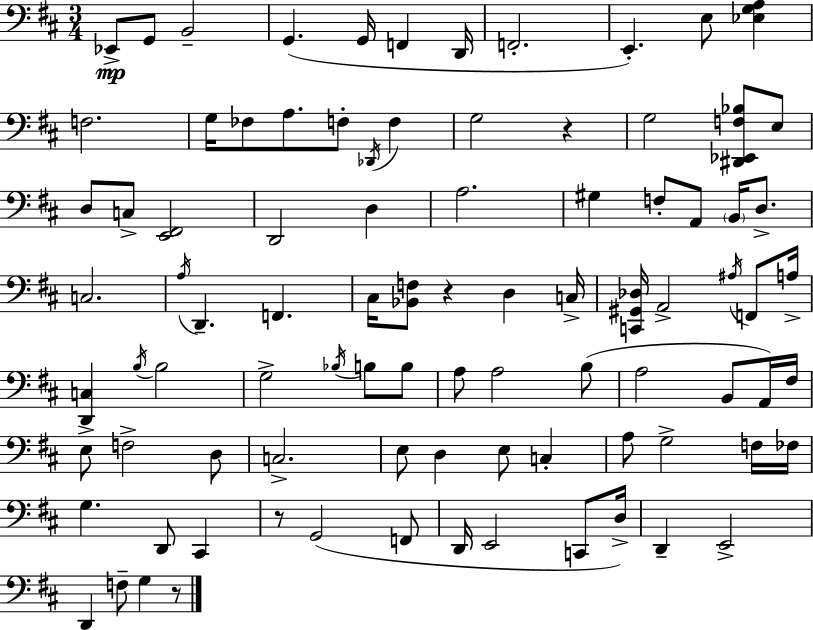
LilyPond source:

{
  \clef bass
  \numericTimeSignature
  \time 3/4
  \key d \major
  ees,8->\mp g,8 b,2-- | g,4.( g,16 f,4 d,16 | f,2.-. | e,4.-.) e8 <ees g a>4 | \break f2. | g16 fes8 a8. f8-. \acciaccatura { des,16 } f4 | g2 r4 | g2 <dis, ees, f bes>8 e8 | \break d8 c8-> <e, fis,>2 | d,2 d4 | a2. | gis4 f8-. a,8 \parenthesize b,16 d8.-> | \break c2. | \acciaccatura { a16 } d,4.-- f,4. | cis16 <bes, f>8 r4 d4 c16-> | <c, gis, des>16 a,2-> \acciaccatura { ais16 } f,8 a16-> | \break <d, c>4 \acciaccatura { b16 } b2 | g2-> \acciaccatura { bes16 } b8 b8 | a8 a2 b8( | a2 b,8 a,16) fis16 | \break e8-> f2-> d8 | c2.-> | e8 d4 e8 c4-. | a8 g2-> f16 fes16 | \break g4. d,8 cis,4 | r8 g,2( f,8 | d,16 e,2 c,8 d16->) | d,4-- e,2-> | \break d,4 f8-- g4 r8 | \bar "|."
}